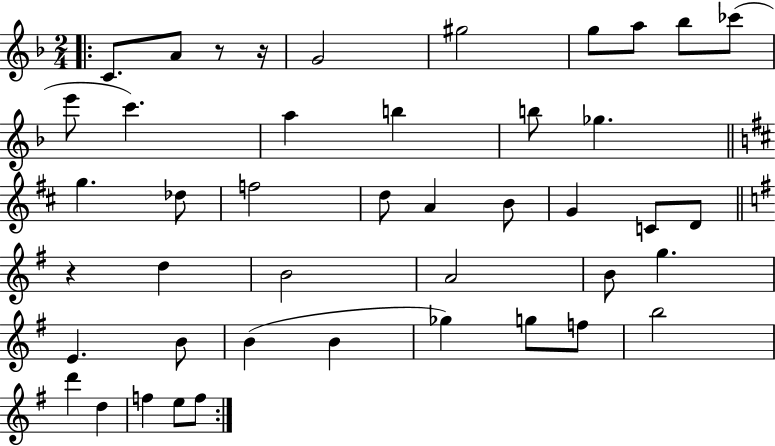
X:1
T:
M:2/4
L:1/8
K:F
|: C3/2 A z z/2 | G4 | ^g4 | g a b (_c' |
e' c'3) | a2 =b2 | =b _g3 ||
K:D
g3 _d | =f4 | d A2 B | G2 =C D ||
K:G
z2 d2 | B4 | A4 | B g3 |
E3 B | (B2 B2 | _g2) =g =f | b4 |
d'2 d2 | =f2 e =f :|